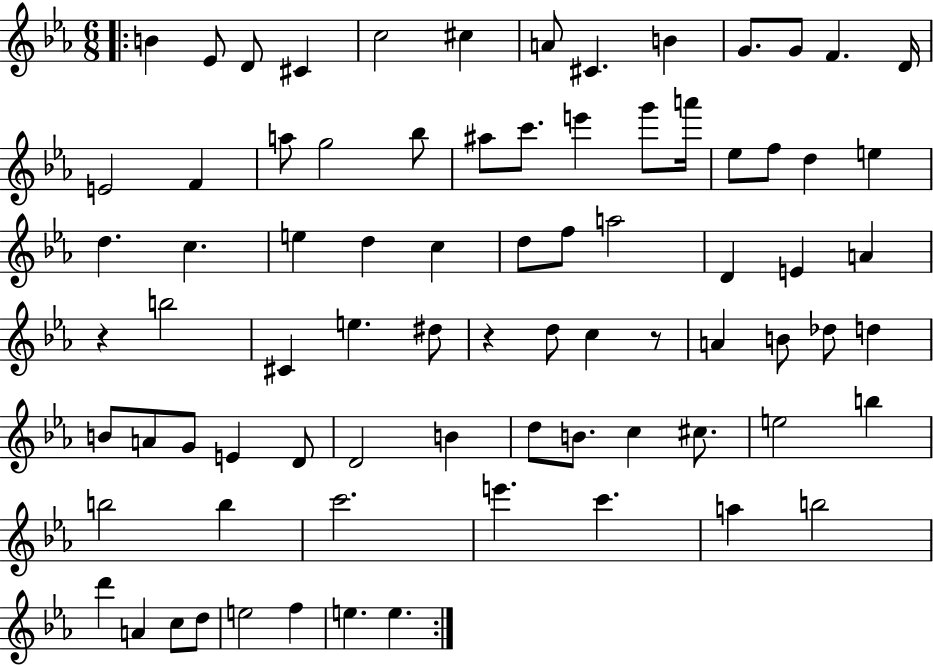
{
  \clef treble
  \numericTimeSignature
  \time 6/8
  \key ees \major
  \repeat volta 2 { \bar ".|:" b'4 ees'8 d'8 cis'4 | c''2 cis''4 | a'8 cis'4. b'4 | g'8. g'8 f'4. d'16 | \break e'2 f'4 | a''8 g''2 bes''8 | ais''8 c'''8. e'''4 g'''8 a'''16 | ees''8 f''8 d''4 e''4 | \break d''4. c''4. | e''4 d''4 c''4 | d''8 f''8 a''2 | d'4 e'4 a'4 | \break r4 b''2 | cis'4 e''4. dis''8 | r4 d''8 c''4 r8 | a'4 b'8 des''8 d''4 | \break b'8 a'8 g'8 e'4 d'8 | d'2 b'4 | d''8 b'8. c''4 cis''8. | e''2 b''4 | \break b''2 b''4 | c'''2. | e'''4. c'''4. | a''4 b''2 | \break d'''4 a'4 c''8 d''8 | e''2 f''4 | e''4. e''4. | }
}